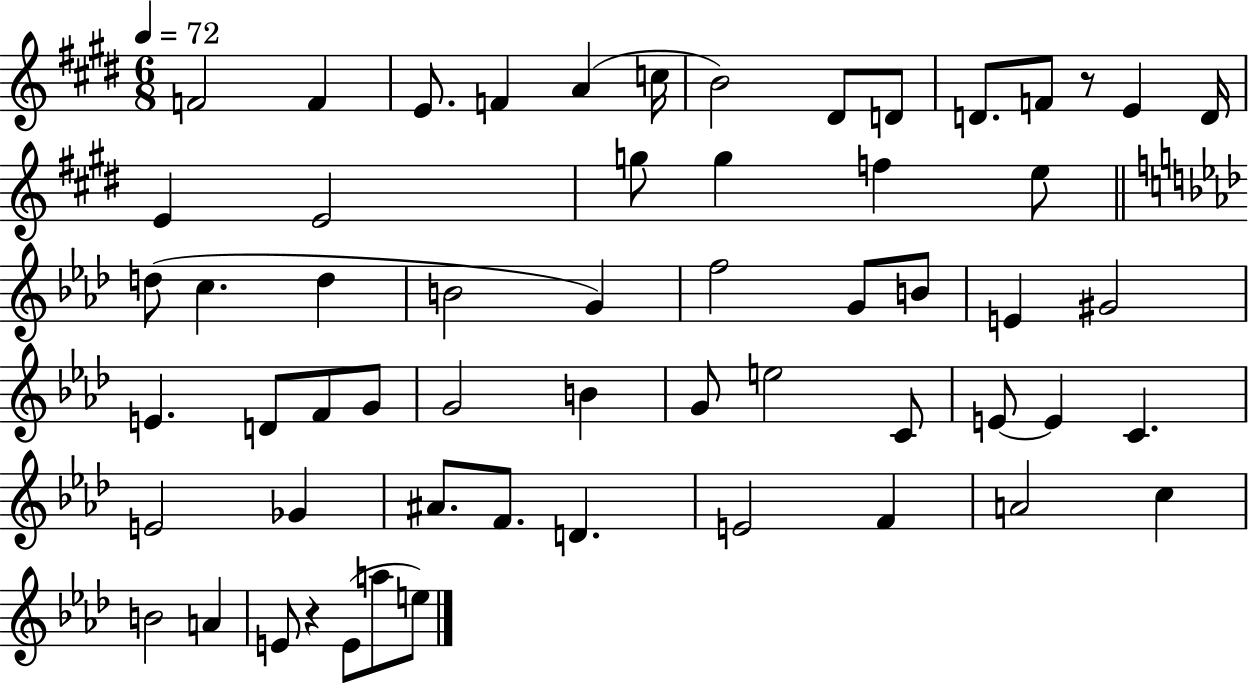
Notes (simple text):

F4/h F4/q E4/e. F4/q A4/q C5/s B4/h D#4/e D4/e D4/e. F4/e R/e E4/q D4/s E4/q E4/h G5/e G5/q F5/q E5/e D5/e C5/q. D5/q B4/h G4/q F5/h G4/e B4/e E4/q G#4/h E4/q. D4/e F4/e G4/e G4/h B4/q G4/e E5/h C4/e E4/e E4/q C4/q. E4/h Gb4/q A#4/e. F4/e. D4/q. E4/h F4/q A4/h C5/q B4/h A4/q E4/e R/q E4/e A5/e E5/e